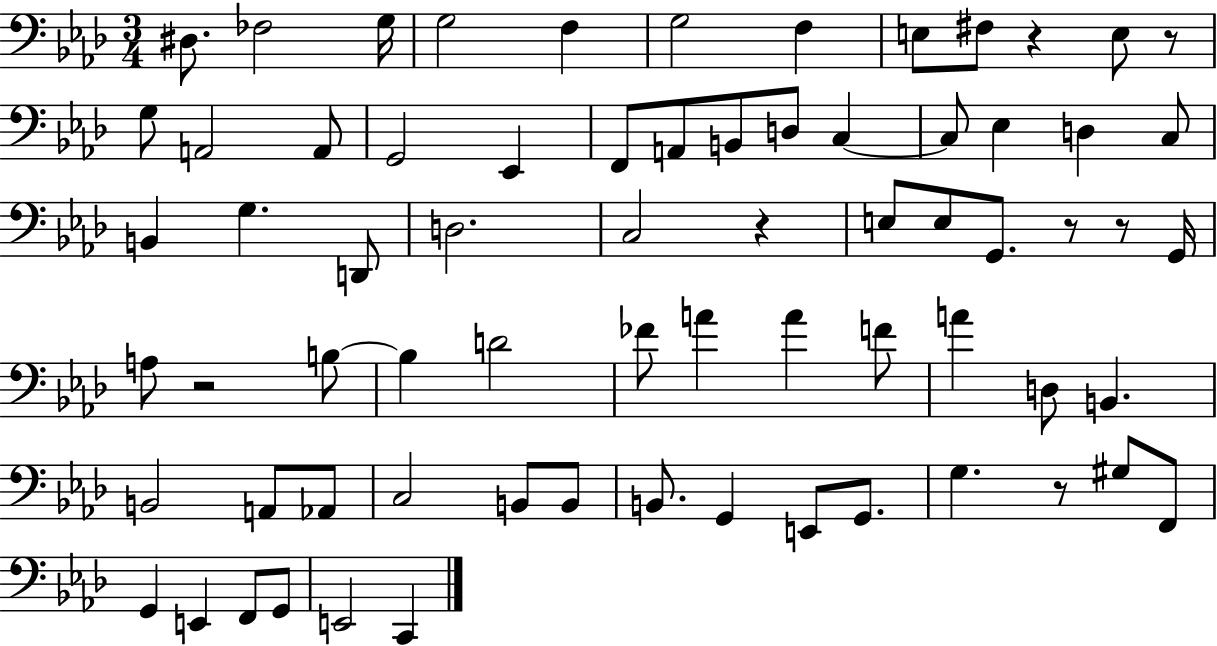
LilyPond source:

{
  \clef bass
  \numericTimeSignature
  \time 3/4
  \key aes \major
  dis8. fes2 g16 | g2 f4 | g2 f4 | e8 fis8 r4 e8 r8 | \break g8 a,2 a,8 | g,2 ees,4 | f,8 a,8 b,8 d8 c4~ | c8 ees4 d4 c8 | \break b,4 g4. d,8 | d2. | c2 r4 | e8 e8 g,8. r8 r8 g,16 | \break a8 r2 b8~ | b4 d'2 | fes'8 a'4 a'4 f'8 | a'4 d8 b,4. | \break b,2 a,8 aes,8 | c2 b,8 b,8 | b,8. g,4 e,8 g,8. | g4. r8 gis8 f,8 | \break g,4 e,4 f,8 g,8 | e,2 c,4 | \bar "|."
}